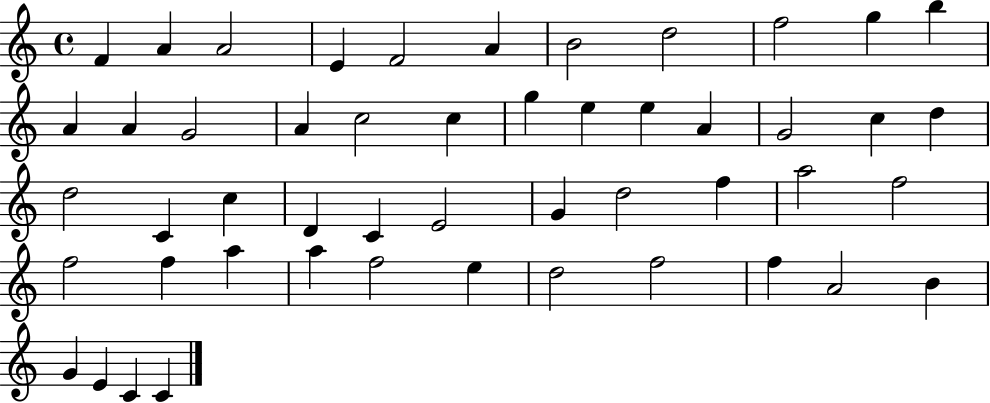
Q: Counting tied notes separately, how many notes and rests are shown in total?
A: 50